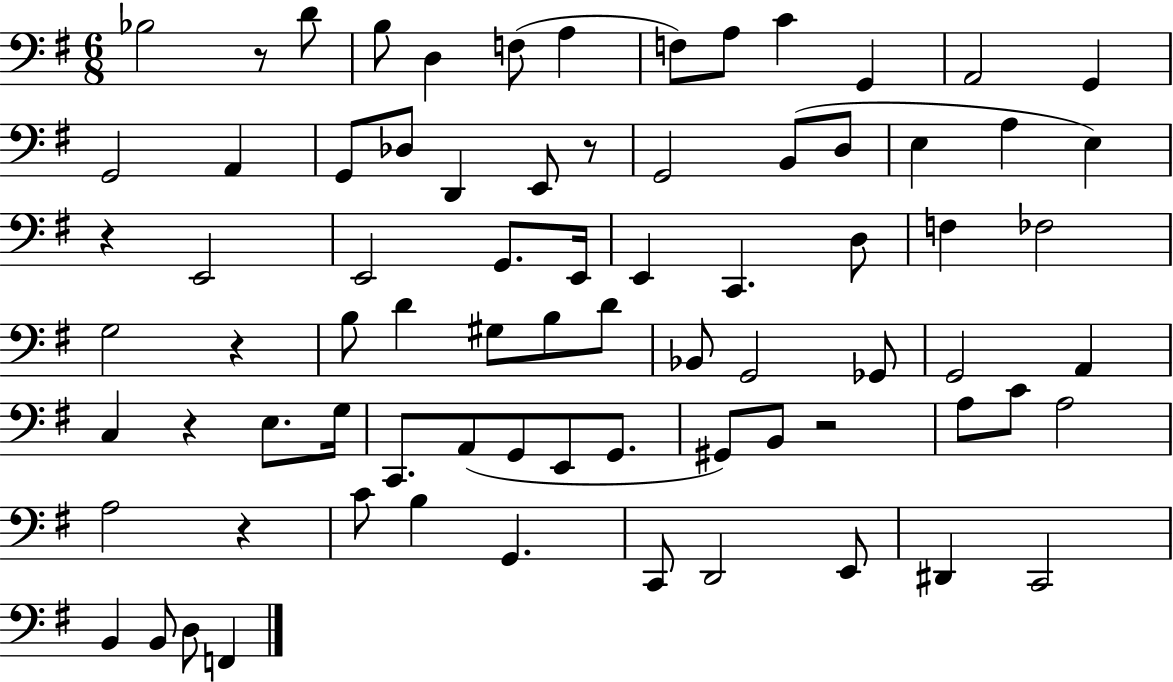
Bb3/h R/e D4/e B3/e D3/q F3/e A3/q F3/e A3/e C4/q G2/q A2/h G2/q G2/h A2/q G2/e Db3/e D2/q E2/e R/e G2/h B2/e D3/e E3/q A3/q E3/q R/q E2/h E2/h G2/e. E2/s E2/q C2/q. D3/e F3/q Fb3/h G3/h R/q B3/e D4/q G#3/e B3/e D4/e Bb2/e G2/h Gb2/e G2/h A2/q C3/q R/q E3/e. G3/s C2/e. A2/e G2/e E2/e G2/e. G#2/e B2/e R/h A3/e C4/e A3/h A3/h R/q C4/e B3/q G2/q. C2/e D2/h E2/e D#2/q C2/h B2/q B2/e D3/e F2/q